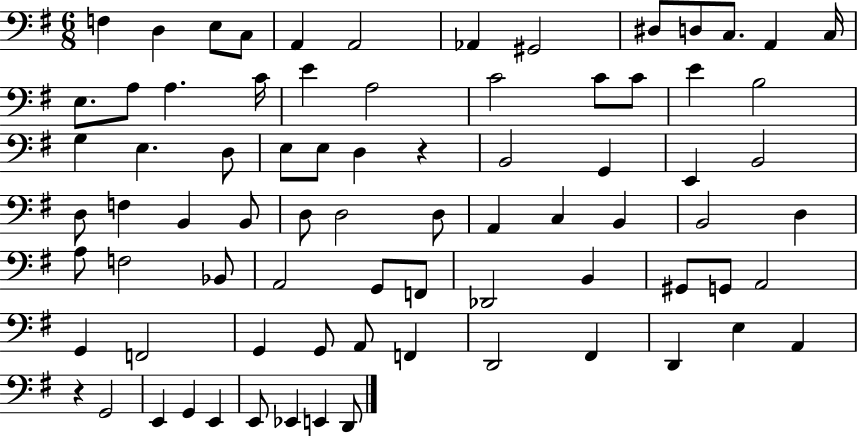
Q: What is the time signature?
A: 6/8